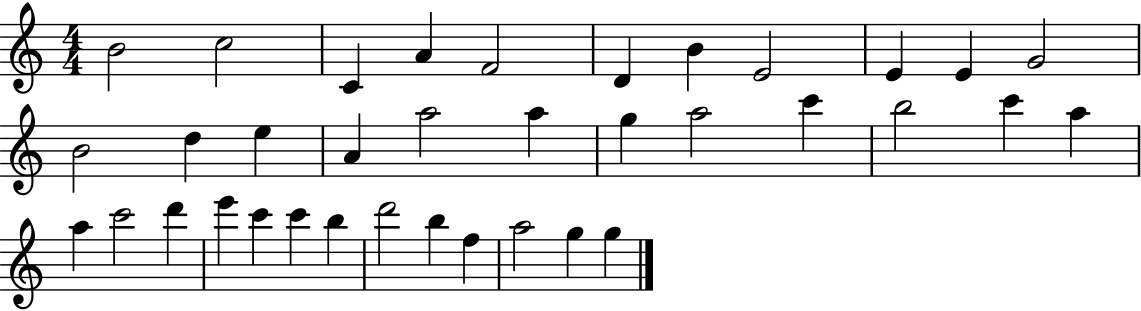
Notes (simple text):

B4/h C5/h C4/q A4/q F4/h D4/q B4/q E4/h E4/q E4/q G4/h B4/h D5/q E5/q A4/q A5/h A5/q G5/q A5/h C6/q B5/h C6/q A5/q A5/q C6/h D6/q E6/q C6/q C6/q B5/q D6/h B5/q F5/q A5/h G5/q G5/q